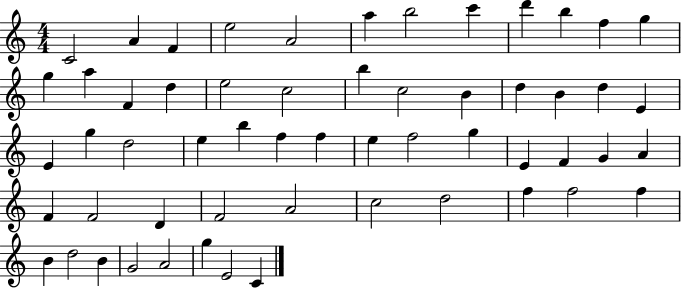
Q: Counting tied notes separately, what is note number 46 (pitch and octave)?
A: D5